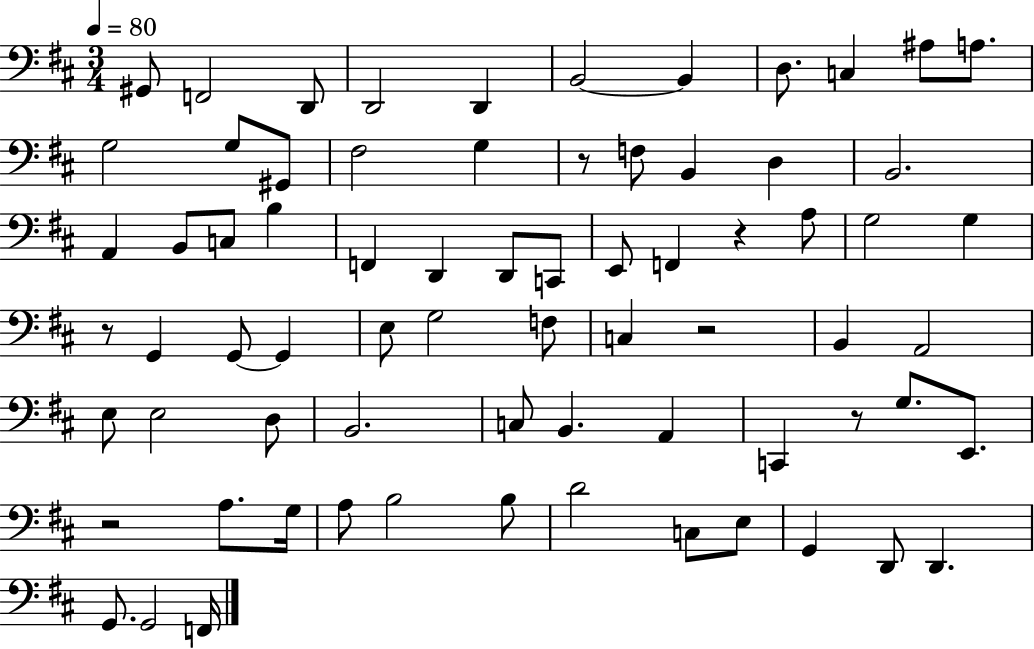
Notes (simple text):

G#2/e F2/h D2/e D2/h D2/q B2/h B2/q D3/e. C3/q A#3/e A3/e. G3/h G3/e G#2/e F#3/h G3/q R/e F3/e B2/q D3/q B2/h. A2/q B2/e C3/e B3/q F2/q D2/q D2/e C2/e E2/e F2/q R/q A3/e G3/h G3/q R/e G2/q G2/e G2/q E3/e G3/h F3/e C3/q R/h B2/q A2/h E3/e E3/h D3/e B2/h. C3/e B2/q. A2/q C2/q R/e G3/e. E2/e. R/h A3/e. G3/s A3/e B3/h B3/e D4/h C3/e E3/e G2/q D2/e D2/q. G2/e. G2/h F2/s